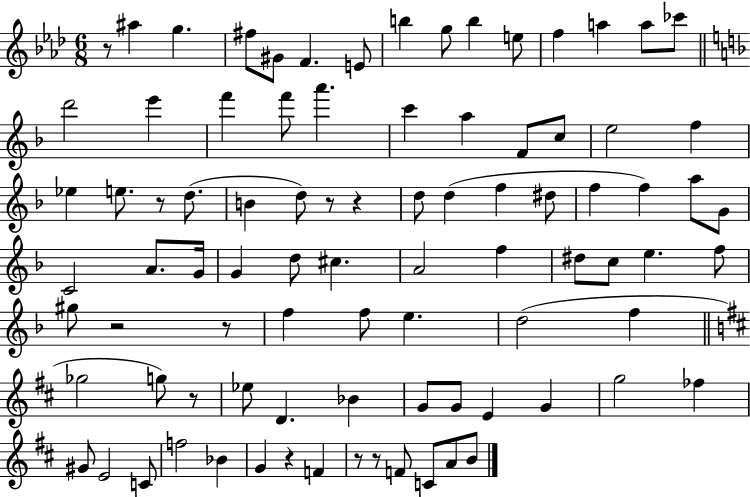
X:1
T:
M:6/8
L:1/8
K:Ab
z ^a2 g3 | ^f ^G =F3 =E | =b2 g =b2 =e | f2 =a2 =a _c' ||
K:F
d'4 e'2 | f'2 f' a'3 | c'2 a2 F c | e4 f2 |
_e2 =e3/2 z (d3/2 | =B2 d) z z2 | d (d2 f2 ^d | f2 f2) a G |
C4 A3/2 G/2 | G2 d ^c3 | A4 f2 | ^d c e3 f |
^g z4 z | f2 f e3 | (d4 f2 ||
K:D
_g4 =g) z | _e D3 _B2 | G G E2 G2 | g4 _f2 |
^G E4 =C | =f4 _B2 | G2 z2 =F2 | z z =F =C A B |]